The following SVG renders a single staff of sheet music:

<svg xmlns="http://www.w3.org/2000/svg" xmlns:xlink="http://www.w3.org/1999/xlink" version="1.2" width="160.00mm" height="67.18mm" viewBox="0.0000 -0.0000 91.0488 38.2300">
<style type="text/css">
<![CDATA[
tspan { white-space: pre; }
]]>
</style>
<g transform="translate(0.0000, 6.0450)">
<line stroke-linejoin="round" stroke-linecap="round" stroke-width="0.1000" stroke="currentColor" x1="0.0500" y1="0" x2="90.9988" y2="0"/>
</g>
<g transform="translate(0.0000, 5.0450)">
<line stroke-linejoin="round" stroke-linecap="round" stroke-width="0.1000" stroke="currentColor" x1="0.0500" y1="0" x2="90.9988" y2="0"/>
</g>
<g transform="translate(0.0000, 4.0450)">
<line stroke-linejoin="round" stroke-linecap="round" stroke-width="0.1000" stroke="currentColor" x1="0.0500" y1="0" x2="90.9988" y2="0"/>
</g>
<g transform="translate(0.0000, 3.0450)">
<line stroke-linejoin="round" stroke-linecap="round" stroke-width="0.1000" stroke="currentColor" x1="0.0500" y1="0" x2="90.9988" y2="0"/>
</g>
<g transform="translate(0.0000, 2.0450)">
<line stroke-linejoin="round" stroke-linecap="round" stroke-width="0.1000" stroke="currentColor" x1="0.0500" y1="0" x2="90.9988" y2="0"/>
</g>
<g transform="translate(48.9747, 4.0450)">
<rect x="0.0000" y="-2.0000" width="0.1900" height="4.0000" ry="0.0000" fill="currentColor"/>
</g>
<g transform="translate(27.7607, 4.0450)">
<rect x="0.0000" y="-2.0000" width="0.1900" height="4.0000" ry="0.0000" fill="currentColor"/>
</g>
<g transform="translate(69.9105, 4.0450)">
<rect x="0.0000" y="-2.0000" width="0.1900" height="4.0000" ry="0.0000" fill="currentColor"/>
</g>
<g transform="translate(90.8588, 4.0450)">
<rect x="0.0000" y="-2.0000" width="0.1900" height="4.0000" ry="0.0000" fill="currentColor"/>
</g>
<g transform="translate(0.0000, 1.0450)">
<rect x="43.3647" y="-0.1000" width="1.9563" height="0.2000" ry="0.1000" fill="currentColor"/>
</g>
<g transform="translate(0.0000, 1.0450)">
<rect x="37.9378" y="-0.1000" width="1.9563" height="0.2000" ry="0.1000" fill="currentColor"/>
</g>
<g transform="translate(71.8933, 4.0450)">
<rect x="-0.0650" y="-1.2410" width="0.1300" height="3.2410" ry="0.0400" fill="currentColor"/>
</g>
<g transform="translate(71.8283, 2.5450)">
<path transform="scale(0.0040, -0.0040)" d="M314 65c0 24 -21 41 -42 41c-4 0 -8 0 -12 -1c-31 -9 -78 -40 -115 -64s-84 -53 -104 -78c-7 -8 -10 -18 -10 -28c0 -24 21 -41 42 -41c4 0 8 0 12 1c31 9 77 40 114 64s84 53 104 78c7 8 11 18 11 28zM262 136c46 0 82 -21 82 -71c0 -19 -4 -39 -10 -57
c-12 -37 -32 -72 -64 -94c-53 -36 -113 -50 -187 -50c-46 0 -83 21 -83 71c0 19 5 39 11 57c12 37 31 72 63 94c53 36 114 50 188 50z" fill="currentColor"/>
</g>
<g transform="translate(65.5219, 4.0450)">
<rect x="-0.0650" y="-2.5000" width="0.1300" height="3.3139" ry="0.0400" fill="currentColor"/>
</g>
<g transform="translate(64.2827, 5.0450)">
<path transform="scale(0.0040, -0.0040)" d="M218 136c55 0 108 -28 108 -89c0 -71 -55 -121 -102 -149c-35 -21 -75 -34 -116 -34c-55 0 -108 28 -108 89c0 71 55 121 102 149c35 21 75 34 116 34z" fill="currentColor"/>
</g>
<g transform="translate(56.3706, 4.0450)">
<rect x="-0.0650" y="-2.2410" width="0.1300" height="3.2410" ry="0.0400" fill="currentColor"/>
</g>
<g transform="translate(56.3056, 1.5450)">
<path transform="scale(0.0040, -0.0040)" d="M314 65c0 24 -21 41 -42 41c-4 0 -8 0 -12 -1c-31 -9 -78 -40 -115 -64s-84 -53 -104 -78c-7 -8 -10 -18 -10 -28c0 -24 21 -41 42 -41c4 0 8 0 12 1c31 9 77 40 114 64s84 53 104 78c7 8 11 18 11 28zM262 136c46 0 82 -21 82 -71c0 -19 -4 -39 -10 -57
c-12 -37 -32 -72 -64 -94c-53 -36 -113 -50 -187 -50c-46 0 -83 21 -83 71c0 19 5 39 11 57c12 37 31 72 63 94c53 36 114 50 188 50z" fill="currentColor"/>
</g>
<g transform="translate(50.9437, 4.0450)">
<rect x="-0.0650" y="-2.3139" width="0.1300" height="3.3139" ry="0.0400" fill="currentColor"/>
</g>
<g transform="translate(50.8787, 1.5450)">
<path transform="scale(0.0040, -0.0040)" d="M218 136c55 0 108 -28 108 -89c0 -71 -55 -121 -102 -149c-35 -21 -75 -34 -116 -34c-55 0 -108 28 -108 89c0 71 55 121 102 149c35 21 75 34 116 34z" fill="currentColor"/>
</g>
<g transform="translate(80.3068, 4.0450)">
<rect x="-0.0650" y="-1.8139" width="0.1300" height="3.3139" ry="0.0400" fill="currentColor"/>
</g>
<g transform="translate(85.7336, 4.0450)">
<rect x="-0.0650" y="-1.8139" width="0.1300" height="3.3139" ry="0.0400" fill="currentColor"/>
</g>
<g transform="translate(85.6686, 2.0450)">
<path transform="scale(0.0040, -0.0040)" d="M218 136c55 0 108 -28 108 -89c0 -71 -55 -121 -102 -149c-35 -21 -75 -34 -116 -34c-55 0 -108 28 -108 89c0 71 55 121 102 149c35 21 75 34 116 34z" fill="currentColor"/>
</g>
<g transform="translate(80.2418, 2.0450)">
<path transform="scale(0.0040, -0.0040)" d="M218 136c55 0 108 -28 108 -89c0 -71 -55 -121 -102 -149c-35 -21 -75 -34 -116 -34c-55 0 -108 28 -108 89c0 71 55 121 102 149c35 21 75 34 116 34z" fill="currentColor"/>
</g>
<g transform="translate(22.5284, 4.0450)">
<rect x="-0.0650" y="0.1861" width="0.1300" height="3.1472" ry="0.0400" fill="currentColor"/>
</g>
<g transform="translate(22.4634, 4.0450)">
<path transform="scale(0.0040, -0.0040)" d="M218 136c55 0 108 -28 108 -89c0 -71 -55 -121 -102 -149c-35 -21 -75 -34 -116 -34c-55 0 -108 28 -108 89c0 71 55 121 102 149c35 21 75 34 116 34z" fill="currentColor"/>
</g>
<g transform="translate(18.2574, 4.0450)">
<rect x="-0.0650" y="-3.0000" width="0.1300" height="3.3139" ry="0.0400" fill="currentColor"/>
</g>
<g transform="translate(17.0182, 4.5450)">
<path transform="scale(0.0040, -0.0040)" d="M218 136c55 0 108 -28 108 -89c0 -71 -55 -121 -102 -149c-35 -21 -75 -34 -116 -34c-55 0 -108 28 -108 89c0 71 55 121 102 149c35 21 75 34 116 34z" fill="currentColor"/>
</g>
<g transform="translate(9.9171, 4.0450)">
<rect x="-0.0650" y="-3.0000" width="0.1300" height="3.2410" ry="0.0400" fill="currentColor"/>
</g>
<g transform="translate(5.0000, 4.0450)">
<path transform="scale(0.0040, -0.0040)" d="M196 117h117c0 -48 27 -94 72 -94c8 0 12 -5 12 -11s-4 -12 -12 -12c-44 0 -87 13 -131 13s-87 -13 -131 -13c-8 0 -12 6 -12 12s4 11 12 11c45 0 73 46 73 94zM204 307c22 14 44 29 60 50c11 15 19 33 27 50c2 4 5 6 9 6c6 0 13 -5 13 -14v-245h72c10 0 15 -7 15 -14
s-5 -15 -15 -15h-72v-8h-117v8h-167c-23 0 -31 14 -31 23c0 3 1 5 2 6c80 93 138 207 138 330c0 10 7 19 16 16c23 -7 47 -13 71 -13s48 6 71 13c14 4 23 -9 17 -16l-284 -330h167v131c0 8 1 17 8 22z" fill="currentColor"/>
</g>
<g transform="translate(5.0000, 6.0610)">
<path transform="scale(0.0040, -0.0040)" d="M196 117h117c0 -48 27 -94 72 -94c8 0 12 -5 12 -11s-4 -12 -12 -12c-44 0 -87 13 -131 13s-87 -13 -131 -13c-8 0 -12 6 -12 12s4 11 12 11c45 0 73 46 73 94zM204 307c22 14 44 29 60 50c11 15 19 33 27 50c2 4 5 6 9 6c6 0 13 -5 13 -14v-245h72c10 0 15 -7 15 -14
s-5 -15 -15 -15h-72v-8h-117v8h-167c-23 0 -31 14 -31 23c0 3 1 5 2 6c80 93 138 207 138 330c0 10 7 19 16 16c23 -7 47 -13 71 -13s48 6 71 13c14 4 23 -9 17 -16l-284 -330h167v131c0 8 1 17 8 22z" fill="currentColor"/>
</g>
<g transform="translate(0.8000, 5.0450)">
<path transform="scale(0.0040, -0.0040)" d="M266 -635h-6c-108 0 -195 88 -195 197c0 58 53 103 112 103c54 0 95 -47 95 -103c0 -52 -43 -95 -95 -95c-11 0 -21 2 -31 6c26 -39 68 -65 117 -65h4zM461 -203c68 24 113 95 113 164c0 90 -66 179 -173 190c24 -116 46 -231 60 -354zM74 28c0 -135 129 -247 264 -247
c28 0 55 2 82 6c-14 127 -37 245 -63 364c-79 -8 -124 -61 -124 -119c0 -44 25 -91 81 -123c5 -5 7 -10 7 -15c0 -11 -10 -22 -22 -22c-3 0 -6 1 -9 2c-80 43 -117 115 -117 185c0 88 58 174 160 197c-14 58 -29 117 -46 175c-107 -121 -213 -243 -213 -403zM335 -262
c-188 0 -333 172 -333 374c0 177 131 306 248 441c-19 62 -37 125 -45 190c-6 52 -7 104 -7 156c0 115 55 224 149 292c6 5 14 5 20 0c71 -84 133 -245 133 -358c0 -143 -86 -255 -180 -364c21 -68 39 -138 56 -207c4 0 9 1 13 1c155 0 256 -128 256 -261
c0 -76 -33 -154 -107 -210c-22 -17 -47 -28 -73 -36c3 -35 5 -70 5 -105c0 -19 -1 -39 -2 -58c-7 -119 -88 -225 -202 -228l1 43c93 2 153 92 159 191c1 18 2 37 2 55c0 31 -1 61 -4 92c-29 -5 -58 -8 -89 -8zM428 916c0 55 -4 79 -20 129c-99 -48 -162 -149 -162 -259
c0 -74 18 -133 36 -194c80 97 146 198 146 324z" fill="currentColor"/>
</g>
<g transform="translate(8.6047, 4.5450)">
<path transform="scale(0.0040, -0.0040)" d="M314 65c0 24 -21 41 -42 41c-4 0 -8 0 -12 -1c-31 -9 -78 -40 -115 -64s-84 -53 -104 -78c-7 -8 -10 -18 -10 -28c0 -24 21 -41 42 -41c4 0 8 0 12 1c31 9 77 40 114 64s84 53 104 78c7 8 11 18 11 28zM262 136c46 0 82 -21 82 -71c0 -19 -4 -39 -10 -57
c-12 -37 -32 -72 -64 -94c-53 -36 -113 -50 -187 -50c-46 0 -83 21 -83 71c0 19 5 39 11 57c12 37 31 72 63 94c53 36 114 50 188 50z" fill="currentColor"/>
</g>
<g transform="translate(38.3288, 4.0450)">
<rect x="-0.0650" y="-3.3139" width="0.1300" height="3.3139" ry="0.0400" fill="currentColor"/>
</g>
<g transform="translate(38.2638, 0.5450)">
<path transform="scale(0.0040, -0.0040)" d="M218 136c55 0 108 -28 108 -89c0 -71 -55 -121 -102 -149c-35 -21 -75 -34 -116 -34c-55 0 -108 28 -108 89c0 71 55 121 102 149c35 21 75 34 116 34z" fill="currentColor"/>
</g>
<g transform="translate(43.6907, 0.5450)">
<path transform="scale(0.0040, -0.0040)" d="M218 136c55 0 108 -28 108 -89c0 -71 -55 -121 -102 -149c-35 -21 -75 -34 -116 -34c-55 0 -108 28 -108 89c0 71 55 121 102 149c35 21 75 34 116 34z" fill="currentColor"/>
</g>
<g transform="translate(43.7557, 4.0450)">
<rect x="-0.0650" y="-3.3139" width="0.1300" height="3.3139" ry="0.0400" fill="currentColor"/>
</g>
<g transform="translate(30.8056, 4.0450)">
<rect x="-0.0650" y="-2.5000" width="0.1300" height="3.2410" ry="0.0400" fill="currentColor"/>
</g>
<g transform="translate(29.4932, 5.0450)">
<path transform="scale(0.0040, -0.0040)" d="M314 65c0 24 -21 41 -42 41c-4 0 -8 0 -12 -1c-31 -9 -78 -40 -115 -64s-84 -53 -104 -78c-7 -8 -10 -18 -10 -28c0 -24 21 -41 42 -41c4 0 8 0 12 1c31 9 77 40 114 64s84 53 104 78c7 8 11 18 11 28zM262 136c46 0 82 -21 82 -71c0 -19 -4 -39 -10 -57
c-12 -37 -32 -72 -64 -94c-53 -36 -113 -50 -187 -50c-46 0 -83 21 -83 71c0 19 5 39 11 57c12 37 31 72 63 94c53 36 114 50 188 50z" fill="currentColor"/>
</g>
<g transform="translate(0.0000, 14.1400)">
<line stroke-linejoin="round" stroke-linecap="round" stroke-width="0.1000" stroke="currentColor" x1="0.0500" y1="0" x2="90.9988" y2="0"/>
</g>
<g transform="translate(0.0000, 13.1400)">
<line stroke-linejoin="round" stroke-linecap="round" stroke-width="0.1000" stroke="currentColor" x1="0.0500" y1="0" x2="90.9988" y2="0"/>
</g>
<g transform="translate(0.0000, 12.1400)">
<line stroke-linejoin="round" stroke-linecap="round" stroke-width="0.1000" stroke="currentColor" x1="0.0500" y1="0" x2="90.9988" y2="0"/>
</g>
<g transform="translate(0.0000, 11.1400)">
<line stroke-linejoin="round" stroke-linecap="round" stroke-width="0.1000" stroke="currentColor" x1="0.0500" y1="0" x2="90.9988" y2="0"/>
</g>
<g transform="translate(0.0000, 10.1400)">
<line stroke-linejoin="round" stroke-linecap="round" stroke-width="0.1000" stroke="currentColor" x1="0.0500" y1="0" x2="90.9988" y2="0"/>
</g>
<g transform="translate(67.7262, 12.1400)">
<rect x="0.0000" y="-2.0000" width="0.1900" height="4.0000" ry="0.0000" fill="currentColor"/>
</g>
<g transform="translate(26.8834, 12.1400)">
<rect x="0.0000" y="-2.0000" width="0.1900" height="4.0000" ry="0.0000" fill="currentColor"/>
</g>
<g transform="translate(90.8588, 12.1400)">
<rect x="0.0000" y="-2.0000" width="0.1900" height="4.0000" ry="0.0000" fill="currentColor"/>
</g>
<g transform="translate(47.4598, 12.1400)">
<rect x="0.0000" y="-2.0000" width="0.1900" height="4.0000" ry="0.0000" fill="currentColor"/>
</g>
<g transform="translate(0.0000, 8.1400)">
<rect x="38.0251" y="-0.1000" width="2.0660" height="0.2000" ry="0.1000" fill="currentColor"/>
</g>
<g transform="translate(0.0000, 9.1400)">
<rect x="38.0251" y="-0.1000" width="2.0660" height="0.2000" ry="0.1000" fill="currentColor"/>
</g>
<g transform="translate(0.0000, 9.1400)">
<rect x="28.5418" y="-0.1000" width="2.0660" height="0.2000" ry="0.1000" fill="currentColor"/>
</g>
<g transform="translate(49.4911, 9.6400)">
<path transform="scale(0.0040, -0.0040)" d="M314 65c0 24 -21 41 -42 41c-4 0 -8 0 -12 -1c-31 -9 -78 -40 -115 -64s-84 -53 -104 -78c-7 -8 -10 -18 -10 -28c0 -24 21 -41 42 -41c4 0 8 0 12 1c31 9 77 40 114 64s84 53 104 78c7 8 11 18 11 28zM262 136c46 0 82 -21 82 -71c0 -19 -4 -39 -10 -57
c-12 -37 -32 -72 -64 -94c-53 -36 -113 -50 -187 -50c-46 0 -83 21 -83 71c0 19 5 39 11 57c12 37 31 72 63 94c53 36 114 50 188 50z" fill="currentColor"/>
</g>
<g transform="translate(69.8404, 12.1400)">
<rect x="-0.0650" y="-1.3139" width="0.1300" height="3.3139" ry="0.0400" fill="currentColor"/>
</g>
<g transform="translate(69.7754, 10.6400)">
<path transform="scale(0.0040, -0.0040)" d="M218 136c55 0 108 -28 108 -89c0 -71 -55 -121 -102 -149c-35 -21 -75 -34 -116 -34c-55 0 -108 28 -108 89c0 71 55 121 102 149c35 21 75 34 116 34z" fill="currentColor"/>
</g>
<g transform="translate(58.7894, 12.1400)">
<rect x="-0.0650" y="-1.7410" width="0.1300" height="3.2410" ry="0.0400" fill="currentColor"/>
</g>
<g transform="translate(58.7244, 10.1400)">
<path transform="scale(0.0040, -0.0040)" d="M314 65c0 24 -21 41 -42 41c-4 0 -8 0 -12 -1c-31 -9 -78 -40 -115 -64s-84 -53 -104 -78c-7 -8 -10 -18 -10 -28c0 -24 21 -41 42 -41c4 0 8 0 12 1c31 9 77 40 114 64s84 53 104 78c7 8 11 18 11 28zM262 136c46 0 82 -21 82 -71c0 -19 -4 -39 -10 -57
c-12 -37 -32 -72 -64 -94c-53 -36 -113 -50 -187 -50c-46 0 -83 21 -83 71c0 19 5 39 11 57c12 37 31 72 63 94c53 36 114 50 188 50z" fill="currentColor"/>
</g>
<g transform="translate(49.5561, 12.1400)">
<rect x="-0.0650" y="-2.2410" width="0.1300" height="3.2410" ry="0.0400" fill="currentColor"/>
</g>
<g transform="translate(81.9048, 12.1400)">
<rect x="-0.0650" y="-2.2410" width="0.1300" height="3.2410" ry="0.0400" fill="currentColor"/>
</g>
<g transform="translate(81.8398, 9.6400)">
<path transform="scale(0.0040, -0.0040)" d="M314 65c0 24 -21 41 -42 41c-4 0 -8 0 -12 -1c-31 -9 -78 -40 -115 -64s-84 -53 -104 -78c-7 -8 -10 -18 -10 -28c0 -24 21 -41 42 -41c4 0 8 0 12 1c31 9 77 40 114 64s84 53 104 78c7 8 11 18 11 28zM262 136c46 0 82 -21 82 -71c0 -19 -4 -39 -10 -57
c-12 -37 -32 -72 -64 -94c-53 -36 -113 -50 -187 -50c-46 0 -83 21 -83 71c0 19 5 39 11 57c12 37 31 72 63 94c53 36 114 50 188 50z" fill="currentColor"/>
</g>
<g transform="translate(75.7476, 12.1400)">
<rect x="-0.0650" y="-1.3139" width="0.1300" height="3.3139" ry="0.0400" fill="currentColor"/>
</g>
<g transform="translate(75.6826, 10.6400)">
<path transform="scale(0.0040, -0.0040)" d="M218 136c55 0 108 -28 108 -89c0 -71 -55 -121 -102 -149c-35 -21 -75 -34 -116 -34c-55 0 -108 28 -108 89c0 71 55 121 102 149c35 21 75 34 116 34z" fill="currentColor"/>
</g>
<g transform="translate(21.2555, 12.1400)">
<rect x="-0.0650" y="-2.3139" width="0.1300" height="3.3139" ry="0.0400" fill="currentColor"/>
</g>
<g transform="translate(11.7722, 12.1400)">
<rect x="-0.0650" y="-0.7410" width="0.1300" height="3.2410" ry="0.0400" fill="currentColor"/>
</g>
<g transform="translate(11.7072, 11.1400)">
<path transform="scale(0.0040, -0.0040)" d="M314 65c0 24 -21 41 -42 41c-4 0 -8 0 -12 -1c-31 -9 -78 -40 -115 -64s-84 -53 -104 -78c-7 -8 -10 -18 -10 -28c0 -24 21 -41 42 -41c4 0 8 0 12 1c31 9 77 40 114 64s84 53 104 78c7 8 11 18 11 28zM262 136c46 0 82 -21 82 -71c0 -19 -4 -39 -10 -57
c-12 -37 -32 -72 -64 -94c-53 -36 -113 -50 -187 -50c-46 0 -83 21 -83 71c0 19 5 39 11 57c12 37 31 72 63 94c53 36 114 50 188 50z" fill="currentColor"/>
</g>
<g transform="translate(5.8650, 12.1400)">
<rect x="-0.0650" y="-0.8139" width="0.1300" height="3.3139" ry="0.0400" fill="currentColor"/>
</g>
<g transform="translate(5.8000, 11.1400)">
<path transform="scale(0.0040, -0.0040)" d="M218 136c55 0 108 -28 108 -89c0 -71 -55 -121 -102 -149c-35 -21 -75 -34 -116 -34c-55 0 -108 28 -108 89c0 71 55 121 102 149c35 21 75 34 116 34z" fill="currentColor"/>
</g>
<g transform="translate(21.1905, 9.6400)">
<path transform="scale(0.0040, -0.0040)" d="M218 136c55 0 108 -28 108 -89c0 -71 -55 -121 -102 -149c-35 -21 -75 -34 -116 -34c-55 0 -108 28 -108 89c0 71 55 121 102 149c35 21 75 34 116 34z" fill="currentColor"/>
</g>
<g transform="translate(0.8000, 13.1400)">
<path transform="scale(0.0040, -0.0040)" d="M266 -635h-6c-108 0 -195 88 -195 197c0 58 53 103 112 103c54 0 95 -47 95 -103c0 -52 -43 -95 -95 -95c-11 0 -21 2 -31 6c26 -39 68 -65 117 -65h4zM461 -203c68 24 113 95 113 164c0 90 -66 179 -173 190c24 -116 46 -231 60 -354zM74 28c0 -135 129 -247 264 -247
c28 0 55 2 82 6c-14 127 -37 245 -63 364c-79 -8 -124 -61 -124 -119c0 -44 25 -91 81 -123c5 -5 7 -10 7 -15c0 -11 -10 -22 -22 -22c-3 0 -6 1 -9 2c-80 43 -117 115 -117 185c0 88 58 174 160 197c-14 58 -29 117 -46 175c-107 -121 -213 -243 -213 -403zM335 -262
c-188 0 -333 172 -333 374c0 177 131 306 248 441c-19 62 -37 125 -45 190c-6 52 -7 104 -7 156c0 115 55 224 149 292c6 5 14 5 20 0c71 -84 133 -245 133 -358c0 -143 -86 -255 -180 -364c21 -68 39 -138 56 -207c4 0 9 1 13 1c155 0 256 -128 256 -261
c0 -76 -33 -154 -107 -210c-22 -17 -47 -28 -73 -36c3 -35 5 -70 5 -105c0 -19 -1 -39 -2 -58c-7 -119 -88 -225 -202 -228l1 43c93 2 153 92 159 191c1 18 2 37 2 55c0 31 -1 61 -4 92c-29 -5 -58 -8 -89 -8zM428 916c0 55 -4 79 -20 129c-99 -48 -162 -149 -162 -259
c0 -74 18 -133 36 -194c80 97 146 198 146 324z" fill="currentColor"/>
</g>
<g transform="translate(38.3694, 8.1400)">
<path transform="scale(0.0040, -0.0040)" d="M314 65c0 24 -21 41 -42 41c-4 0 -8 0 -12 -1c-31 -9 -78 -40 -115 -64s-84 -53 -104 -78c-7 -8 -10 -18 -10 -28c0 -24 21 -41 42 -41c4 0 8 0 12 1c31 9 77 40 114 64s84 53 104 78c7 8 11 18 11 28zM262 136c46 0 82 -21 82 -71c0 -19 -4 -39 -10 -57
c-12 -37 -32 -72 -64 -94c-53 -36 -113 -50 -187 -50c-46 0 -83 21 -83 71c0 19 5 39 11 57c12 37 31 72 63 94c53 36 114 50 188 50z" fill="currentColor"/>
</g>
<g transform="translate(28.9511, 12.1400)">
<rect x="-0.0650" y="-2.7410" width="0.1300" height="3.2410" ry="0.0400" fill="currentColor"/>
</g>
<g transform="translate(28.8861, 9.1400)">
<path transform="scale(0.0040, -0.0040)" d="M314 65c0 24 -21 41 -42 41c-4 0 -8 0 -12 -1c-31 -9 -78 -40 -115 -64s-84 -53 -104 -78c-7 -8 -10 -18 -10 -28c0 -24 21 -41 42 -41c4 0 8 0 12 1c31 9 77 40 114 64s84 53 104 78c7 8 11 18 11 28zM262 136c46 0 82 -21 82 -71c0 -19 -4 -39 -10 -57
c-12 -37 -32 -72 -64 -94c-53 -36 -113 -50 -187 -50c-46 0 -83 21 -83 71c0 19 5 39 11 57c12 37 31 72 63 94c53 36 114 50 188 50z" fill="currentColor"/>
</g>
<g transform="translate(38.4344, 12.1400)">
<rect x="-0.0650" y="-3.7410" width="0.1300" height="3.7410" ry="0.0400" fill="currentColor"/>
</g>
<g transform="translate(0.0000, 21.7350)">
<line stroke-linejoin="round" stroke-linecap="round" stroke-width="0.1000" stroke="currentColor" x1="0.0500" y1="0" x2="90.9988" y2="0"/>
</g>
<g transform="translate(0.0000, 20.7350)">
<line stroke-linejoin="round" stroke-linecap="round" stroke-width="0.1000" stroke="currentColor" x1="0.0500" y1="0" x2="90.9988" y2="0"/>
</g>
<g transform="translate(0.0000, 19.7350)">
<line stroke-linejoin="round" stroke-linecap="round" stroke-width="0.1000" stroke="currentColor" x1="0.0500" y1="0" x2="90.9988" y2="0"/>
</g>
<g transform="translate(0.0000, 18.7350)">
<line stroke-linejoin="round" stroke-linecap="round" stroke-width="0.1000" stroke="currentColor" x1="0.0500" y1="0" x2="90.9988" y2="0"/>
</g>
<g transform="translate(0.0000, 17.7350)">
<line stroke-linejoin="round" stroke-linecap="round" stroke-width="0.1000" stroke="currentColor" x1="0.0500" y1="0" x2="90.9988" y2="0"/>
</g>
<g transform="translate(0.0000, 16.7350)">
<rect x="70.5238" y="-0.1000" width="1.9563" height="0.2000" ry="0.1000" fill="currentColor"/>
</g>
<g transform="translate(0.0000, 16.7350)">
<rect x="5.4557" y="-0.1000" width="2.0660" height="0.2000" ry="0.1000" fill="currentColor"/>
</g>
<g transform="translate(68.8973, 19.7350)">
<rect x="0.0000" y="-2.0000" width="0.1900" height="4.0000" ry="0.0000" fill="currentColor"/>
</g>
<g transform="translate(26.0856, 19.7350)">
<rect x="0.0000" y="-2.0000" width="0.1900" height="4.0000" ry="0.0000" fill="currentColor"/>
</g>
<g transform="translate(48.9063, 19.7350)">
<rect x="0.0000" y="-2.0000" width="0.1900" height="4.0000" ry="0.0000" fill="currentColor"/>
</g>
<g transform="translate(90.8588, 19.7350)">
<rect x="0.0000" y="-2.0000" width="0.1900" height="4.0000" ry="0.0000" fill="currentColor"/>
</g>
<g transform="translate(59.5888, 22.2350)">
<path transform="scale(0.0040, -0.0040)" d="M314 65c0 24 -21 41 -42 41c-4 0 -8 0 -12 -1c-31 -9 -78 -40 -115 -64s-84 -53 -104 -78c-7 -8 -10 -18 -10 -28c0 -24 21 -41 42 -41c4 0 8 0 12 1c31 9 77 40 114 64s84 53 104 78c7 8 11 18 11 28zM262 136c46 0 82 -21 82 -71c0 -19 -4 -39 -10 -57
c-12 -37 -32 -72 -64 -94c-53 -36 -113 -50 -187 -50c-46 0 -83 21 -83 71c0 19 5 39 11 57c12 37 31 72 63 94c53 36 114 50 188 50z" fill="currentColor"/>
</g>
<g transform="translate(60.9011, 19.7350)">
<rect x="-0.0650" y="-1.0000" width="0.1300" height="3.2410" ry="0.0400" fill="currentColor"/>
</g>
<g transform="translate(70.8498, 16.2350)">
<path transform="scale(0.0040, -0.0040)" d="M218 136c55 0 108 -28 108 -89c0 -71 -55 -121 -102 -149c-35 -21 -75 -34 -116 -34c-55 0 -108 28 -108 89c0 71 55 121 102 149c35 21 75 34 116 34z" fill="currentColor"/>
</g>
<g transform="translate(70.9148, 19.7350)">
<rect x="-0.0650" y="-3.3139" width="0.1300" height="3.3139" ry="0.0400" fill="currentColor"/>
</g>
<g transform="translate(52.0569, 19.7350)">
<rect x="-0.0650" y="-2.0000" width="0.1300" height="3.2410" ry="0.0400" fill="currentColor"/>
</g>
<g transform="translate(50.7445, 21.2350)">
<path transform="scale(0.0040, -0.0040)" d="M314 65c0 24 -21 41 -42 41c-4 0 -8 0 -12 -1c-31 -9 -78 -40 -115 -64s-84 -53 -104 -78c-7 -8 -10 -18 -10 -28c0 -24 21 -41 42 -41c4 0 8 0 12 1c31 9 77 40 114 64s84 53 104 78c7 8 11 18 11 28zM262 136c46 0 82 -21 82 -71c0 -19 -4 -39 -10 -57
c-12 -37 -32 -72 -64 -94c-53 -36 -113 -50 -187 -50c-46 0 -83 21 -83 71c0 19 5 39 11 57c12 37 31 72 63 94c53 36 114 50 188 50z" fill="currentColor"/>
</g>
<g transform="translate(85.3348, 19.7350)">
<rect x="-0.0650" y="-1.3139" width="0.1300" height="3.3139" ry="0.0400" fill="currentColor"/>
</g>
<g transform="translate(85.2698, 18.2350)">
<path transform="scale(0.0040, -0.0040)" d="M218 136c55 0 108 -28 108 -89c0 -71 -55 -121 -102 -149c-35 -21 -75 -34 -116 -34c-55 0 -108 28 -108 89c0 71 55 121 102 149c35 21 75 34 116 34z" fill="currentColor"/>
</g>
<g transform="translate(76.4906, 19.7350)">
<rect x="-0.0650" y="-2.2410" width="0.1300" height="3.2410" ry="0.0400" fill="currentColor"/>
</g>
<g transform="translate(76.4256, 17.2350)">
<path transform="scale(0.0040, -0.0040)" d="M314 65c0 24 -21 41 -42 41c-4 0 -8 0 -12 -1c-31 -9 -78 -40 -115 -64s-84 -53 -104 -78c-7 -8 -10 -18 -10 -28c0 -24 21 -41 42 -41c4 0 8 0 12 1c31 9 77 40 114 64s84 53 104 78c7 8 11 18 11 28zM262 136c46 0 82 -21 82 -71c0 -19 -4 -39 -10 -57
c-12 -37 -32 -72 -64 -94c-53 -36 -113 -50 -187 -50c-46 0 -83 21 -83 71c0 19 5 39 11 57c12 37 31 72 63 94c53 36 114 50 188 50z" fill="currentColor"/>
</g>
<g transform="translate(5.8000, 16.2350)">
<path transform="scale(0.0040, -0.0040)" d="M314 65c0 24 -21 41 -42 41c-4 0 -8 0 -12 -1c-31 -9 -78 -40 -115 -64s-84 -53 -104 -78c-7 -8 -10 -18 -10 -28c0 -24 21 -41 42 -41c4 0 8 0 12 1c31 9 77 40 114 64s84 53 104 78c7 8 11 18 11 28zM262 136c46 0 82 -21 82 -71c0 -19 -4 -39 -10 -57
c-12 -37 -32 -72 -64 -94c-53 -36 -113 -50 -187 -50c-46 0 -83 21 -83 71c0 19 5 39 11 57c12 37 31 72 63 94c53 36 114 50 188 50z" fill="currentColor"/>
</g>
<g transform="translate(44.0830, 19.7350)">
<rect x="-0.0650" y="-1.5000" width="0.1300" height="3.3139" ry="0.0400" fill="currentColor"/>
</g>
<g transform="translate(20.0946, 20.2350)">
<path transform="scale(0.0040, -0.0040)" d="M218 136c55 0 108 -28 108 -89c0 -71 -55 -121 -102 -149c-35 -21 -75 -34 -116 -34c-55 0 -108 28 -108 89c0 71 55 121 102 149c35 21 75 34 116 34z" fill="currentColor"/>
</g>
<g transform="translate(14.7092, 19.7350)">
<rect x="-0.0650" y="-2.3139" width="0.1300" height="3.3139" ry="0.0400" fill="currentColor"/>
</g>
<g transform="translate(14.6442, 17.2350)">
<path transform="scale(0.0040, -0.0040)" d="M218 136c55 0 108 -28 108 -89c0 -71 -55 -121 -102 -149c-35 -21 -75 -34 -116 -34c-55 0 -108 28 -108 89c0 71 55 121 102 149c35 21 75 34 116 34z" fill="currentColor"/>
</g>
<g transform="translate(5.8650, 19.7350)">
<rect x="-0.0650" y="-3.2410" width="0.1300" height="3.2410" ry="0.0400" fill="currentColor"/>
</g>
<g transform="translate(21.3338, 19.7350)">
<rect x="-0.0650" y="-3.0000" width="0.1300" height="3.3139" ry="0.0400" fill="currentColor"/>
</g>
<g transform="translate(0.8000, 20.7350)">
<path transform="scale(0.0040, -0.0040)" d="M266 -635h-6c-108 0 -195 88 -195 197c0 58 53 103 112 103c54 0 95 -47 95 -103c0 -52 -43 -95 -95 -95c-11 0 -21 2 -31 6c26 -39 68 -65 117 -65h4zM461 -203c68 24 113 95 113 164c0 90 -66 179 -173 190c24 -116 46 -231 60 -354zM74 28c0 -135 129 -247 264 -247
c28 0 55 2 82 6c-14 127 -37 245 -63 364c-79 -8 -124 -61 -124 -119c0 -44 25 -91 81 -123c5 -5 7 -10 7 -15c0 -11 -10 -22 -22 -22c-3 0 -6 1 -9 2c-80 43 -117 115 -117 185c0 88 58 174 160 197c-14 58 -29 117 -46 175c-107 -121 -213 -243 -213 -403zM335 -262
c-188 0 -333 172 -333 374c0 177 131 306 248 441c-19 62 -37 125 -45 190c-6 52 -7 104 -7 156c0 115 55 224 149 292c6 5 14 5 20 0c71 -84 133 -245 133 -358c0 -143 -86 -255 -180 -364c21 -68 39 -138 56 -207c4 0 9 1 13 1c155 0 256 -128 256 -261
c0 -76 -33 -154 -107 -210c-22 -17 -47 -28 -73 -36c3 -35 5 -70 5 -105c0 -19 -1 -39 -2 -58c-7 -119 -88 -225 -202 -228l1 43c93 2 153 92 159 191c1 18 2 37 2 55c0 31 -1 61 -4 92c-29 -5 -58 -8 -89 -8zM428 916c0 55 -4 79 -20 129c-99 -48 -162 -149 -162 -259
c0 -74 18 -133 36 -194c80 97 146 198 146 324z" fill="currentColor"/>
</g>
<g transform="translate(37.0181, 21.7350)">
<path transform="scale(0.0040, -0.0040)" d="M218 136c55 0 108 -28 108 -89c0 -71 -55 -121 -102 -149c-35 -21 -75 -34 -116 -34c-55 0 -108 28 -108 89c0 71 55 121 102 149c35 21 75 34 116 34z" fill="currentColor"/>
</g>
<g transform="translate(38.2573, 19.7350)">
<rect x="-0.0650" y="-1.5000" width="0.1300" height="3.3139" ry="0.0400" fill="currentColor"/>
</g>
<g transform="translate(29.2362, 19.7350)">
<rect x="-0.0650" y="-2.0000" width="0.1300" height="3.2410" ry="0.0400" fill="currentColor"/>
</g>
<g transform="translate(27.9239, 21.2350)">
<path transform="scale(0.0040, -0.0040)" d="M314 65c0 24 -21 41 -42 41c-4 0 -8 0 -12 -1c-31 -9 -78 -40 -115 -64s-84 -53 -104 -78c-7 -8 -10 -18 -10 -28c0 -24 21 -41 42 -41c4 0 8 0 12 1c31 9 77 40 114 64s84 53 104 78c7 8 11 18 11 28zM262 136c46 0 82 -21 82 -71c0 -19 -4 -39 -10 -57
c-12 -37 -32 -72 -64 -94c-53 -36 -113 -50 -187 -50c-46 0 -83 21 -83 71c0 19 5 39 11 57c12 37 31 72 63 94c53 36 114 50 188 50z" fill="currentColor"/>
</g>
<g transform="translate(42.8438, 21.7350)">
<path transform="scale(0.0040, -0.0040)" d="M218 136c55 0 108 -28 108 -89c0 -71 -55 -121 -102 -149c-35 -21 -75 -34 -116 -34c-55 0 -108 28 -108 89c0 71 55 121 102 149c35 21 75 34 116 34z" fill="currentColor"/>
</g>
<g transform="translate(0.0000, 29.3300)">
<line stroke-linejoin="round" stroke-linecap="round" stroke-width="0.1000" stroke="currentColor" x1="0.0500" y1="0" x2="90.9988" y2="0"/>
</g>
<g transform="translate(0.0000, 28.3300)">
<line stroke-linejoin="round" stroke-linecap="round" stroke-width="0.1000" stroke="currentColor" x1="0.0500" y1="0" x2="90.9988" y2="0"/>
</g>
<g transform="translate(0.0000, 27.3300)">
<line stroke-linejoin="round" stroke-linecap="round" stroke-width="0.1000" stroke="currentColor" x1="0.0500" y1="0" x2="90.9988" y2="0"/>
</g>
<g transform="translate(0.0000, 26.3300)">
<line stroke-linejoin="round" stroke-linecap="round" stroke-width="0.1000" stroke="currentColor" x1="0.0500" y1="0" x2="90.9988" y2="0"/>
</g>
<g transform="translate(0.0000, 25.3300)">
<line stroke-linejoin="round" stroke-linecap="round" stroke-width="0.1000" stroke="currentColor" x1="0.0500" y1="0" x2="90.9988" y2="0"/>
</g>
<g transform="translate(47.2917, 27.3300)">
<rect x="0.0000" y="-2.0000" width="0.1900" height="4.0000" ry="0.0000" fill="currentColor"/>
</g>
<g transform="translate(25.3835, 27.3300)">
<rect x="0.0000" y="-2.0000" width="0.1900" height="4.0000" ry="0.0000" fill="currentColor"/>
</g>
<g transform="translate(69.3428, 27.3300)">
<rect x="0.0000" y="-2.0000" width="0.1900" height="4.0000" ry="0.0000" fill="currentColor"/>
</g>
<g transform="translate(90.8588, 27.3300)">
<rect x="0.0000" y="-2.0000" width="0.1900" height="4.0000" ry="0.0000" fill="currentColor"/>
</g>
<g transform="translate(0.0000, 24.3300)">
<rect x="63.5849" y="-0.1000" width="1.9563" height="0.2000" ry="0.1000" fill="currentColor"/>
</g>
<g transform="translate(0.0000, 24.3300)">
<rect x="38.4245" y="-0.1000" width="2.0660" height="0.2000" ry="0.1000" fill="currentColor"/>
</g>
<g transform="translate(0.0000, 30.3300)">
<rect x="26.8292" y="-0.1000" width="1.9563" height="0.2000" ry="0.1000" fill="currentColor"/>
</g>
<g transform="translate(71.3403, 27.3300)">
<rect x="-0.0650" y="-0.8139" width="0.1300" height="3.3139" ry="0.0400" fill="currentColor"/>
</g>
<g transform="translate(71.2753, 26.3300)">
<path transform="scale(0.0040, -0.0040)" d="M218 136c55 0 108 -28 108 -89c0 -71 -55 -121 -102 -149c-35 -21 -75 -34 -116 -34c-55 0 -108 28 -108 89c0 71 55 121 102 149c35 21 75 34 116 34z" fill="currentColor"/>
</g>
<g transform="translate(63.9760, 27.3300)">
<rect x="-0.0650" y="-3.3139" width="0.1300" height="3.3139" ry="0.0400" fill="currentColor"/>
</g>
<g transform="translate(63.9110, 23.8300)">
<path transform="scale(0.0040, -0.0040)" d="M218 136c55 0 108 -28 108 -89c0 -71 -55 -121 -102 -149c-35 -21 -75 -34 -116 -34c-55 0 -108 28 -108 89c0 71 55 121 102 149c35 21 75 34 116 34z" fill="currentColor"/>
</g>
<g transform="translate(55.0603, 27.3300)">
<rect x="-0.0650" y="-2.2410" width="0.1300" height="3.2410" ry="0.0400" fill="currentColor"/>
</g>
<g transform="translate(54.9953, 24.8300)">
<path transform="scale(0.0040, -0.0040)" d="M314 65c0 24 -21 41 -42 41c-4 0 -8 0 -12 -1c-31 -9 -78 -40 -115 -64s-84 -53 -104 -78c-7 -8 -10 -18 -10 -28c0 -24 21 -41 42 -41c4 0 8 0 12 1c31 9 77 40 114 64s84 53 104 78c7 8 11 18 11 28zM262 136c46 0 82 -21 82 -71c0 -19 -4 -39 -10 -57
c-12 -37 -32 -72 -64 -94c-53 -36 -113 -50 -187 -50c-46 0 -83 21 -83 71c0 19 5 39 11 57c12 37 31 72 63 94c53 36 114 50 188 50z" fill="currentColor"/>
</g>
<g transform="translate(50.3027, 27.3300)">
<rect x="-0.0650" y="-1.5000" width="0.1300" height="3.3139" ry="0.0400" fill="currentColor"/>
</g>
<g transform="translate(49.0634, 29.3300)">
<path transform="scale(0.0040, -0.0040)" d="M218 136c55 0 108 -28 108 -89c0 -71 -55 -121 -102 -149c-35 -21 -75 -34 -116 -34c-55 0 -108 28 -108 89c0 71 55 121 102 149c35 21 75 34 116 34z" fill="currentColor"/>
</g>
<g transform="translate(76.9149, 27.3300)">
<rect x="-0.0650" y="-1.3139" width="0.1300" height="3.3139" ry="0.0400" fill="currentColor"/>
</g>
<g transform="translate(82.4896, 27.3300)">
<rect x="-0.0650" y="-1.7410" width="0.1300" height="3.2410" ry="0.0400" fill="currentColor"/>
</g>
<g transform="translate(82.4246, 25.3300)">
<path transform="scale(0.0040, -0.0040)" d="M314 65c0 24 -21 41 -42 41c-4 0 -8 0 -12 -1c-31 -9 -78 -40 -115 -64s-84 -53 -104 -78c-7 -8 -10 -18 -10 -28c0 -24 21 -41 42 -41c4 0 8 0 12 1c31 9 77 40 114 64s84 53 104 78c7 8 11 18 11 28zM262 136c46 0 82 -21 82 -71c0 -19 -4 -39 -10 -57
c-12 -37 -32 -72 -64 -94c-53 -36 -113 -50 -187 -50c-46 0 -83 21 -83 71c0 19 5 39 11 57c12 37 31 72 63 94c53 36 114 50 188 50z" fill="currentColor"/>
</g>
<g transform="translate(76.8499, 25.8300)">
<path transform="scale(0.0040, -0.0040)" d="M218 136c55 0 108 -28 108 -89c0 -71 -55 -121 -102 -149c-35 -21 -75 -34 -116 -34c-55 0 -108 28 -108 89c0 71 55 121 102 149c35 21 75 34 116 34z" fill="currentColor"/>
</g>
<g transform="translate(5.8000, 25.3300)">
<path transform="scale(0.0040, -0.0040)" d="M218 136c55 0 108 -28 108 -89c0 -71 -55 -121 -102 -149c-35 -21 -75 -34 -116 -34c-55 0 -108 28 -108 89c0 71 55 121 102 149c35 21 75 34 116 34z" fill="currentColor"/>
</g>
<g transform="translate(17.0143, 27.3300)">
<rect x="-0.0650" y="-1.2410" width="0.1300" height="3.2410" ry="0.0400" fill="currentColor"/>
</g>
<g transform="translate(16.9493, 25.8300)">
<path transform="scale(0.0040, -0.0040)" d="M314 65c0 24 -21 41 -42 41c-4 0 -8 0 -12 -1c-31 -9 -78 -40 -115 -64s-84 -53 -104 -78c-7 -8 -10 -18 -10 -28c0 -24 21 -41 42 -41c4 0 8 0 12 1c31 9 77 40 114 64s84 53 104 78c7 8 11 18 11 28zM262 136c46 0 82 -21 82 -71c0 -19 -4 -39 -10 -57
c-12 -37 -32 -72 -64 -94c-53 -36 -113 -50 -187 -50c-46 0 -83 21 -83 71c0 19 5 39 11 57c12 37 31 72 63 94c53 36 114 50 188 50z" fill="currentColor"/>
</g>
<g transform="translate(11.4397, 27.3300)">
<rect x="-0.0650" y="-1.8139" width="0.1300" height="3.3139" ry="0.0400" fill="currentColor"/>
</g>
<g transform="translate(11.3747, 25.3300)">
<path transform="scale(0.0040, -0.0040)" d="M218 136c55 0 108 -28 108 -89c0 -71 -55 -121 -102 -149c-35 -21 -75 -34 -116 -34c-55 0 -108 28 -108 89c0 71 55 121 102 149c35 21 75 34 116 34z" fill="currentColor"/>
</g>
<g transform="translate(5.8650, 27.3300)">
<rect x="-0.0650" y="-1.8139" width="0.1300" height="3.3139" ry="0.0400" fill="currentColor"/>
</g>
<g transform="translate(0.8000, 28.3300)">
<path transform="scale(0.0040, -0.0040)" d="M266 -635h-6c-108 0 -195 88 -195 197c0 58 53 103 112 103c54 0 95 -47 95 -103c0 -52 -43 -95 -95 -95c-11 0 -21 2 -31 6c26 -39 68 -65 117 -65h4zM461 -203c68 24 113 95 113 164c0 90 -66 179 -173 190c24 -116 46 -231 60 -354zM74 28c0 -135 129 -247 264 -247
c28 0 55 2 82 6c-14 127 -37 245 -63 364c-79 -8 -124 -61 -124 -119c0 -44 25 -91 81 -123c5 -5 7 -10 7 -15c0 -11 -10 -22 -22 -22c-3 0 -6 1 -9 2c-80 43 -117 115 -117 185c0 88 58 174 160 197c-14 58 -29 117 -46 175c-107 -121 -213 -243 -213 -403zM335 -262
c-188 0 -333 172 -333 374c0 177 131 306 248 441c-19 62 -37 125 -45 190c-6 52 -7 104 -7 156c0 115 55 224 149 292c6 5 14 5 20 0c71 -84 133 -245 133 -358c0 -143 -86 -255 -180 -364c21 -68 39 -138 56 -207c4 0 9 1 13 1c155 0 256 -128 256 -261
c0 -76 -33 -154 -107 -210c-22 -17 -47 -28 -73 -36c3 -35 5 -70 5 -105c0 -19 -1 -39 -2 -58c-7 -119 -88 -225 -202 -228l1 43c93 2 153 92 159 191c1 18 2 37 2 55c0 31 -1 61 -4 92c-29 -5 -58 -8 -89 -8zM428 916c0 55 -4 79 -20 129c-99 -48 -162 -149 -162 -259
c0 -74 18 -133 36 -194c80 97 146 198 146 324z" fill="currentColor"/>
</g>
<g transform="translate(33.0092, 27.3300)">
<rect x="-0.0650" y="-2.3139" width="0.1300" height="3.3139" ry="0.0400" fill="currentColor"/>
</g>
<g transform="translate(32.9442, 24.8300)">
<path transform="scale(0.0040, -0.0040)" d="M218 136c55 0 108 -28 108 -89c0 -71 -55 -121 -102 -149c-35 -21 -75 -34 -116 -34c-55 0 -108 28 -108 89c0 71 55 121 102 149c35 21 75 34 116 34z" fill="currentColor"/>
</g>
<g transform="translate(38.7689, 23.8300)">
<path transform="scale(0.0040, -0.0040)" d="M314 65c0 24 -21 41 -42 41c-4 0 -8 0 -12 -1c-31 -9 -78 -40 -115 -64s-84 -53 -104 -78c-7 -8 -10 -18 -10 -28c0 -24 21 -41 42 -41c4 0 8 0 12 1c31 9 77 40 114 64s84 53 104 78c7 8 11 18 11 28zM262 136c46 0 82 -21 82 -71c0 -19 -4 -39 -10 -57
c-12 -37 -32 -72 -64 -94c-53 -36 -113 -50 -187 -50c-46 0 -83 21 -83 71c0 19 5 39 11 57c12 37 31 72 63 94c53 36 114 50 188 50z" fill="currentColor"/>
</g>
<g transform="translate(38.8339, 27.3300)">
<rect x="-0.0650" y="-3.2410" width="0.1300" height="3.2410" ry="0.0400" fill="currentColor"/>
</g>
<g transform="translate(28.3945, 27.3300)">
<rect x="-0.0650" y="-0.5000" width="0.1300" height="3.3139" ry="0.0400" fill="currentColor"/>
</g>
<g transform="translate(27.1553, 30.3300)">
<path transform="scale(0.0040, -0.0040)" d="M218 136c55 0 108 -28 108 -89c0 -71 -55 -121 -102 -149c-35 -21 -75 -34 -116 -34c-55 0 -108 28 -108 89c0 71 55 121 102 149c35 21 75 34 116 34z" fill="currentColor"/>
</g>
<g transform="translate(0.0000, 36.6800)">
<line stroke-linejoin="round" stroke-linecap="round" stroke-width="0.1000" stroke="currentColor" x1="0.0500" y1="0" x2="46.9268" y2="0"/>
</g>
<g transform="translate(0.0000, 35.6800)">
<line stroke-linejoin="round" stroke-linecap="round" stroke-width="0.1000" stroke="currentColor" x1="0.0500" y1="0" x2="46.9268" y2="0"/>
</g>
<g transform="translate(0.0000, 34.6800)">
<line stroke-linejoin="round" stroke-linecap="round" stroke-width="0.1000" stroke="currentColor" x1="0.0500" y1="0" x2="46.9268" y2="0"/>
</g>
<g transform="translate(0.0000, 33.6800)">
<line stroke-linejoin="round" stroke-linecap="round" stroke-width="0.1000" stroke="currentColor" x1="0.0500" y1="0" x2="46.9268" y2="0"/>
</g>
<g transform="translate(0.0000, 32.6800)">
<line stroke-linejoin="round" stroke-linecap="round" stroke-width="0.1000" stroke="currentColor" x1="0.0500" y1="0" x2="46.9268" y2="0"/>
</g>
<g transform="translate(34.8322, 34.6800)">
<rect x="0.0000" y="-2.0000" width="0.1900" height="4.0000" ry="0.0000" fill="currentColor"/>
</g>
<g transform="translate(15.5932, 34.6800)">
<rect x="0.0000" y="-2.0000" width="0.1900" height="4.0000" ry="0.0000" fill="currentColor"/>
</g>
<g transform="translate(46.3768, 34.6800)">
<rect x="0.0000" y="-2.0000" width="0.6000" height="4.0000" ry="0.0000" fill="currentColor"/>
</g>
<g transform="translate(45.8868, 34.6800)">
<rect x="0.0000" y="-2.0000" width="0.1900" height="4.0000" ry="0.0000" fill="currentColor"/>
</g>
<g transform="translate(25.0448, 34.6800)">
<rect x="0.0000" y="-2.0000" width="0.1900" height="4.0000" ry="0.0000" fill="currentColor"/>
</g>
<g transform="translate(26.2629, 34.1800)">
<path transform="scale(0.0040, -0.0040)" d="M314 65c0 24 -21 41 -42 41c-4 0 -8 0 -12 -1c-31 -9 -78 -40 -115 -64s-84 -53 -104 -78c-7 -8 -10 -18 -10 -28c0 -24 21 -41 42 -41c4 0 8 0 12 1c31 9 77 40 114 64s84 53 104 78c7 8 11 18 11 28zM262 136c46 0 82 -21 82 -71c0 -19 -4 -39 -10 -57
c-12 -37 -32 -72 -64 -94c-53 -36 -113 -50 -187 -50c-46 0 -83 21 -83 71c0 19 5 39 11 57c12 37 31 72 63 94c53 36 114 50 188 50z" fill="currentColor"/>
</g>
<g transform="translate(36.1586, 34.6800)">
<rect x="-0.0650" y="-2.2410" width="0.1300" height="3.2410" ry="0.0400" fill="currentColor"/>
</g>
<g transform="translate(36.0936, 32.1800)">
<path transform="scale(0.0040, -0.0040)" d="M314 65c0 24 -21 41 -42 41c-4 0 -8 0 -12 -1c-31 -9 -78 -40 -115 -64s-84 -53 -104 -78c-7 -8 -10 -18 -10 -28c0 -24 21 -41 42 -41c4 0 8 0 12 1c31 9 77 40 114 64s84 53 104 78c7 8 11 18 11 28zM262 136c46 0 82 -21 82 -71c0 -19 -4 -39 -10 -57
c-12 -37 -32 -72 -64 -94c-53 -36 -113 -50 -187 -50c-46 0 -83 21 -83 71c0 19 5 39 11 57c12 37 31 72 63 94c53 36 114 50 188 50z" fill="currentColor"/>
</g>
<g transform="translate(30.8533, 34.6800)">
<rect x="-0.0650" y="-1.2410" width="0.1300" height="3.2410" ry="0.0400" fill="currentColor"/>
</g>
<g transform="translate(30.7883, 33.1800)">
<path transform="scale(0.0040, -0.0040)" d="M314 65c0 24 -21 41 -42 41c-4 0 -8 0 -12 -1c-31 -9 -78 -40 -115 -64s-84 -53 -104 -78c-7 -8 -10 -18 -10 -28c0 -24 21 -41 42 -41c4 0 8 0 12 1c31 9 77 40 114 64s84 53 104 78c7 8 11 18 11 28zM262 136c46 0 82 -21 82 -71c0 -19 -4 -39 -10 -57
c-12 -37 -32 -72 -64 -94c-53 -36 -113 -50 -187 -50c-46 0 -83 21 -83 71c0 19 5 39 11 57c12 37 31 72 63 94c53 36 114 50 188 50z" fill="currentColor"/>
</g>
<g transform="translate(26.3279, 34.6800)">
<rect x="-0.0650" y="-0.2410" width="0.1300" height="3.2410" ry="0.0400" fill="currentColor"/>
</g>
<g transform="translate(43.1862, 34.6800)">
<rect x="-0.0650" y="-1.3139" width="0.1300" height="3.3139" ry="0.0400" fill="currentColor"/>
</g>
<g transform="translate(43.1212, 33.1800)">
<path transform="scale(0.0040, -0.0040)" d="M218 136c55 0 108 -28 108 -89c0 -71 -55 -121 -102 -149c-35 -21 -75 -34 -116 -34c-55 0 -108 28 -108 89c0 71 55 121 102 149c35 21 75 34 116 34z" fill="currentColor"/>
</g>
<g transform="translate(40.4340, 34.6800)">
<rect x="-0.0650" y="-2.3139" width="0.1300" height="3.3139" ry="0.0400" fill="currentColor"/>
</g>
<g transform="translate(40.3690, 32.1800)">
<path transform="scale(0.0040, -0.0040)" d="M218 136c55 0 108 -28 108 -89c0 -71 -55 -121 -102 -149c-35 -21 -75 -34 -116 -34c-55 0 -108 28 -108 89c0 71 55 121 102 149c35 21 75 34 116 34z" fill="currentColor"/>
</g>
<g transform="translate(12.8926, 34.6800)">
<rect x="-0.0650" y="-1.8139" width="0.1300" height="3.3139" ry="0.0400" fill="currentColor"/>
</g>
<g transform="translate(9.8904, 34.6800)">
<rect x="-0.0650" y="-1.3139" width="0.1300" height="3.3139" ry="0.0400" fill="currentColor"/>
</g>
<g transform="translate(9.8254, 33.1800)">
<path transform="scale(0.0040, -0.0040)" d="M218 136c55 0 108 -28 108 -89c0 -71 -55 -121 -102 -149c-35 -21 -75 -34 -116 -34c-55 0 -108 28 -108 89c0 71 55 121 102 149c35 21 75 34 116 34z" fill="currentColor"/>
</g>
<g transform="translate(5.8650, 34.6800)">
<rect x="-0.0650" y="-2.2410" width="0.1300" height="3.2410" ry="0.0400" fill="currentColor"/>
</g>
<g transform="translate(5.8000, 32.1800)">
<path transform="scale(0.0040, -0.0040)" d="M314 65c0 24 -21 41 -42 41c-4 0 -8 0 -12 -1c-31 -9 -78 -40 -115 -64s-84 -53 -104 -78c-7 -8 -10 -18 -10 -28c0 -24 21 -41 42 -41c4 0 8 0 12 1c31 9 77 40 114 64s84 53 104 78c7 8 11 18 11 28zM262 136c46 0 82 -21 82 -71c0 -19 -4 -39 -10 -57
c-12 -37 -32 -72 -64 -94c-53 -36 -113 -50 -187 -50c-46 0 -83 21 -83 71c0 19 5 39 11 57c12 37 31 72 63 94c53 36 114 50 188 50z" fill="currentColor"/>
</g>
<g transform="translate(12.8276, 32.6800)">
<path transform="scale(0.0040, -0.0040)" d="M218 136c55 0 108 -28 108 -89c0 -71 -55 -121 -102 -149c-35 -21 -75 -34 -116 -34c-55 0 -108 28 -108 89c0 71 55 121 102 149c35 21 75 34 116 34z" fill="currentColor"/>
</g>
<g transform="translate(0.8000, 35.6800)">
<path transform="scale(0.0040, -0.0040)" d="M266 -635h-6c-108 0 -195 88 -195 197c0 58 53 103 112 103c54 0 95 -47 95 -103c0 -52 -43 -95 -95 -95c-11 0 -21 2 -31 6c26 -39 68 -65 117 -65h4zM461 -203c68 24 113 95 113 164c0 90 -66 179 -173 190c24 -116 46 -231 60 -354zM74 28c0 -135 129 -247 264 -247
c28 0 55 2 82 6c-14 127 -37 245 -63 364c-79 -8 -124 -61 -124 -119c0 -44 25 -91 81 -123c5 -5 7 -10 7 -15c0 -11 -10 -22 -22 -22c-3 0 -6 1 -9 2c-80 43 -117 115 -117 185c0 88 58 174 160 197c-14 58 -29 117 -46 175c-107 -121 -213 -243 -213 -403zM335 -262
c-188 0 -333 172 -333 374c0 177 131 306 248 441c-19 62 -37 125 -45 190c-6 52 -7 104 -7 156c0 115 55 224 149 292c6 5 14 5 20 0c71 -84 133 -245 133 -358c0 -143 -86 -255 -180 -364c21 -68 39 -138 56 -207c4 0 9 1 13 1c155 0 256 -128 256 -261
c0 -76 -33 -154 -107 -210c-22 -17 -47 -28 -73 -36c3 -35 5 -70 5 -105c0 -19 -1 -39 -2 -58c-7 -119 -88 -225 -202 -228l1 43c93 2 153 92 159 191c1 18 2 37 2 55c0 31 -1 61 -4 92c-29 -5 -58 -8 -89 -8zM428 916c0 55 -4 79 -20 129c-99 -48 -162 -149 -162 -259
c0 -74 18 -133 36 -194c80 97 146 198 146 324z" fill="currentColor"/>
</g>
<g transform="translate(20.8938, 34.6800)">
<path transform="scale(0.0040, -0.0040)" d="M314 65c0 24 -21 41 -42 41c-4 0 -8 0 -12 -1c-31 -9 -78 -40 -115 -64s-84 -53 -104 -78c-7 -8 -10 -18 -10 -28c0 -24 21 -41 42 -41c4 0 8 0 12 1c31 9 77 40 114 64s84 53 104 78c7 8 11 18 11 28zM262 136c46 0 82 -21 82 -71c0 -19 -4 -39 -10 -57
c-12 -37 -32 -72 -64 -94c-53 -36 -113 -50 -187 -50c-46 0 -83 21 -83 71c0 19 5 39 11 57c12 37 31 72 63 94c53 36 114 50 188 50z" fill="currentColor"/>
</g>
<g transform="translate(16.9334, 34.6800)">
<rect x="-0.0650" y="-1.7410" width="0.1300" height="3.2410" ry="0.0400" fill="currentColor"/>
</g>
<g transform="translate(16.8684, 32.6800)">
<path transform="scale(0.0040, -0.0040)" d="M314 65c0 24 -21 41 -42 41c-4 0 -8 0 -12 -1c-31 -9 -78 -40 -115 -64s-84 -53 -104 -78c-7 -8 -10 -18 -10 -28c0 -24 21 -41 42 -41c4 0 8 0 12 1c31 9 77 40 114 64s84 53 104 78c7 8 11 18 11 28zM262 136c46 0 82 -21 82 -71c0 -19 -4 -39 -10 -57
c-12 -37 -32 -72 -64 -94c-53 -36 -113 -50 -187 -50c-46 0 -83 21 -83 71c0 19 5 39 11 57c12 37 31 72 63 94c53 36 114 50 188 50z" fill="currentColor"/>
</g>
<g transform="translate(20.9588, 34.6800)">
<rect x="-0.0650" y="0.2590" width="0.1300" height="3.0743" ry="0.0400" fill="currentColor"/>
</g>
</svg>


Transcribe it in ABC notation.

X:1
T:
M:4/4
L:1/8
K:C
A4 A2 B2 | G4 b2 b2 | g2 g4 G2 | e4 f2 f2 |
d2 d4 g2 | a4 c'4 | g4 f4 | e2 e2 g4 |
b4 g2 A2 | F4 E2 E2 | F4 D4 | b2 g4 e2 |
f2 f2 e4 | C2 g2 b4 | E2 g4 b2 | d2 e2 f4 |
g4 e2 f2 | f4 B4 | c4 e4 | g4 g2 e2 |]